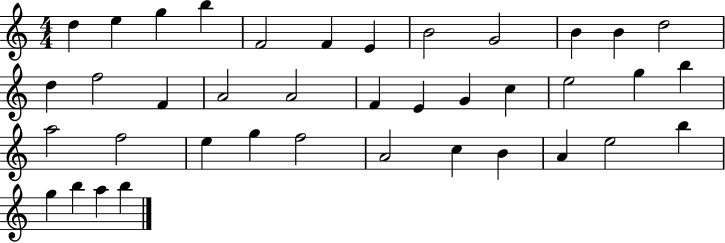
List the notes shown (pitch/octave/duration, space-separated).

D5/q E5/q G5/q B5/q F4/h F4/q E4/q B4/h G4/h B4/q B4/q D5/h D5/q F5/h F4/q A4/h A4/h F4/q E4/q G4/q C5/q E5/h G5/q B5/q A5/h F5/h E5/q G5/q F5/h A4/h C5/q B4/q A4/q E5/h B5/q G5/q B5/q A5/q B5/q